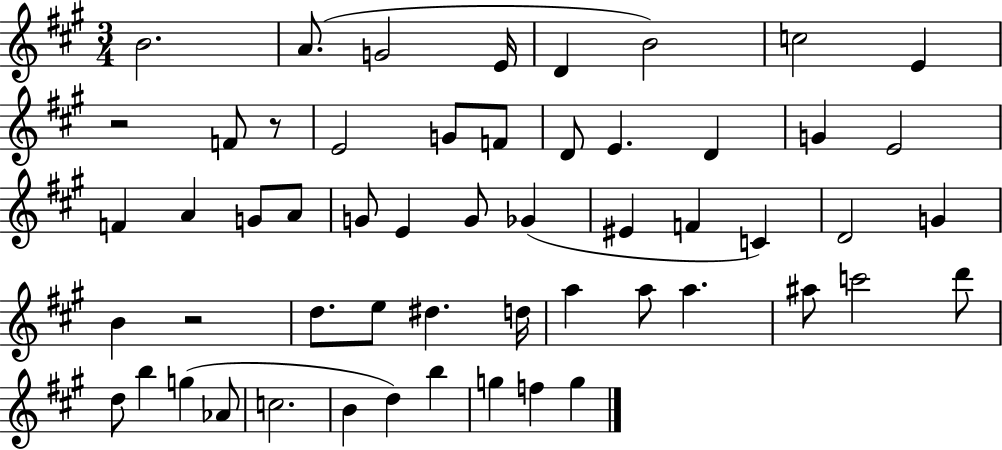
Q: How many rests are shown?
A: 3